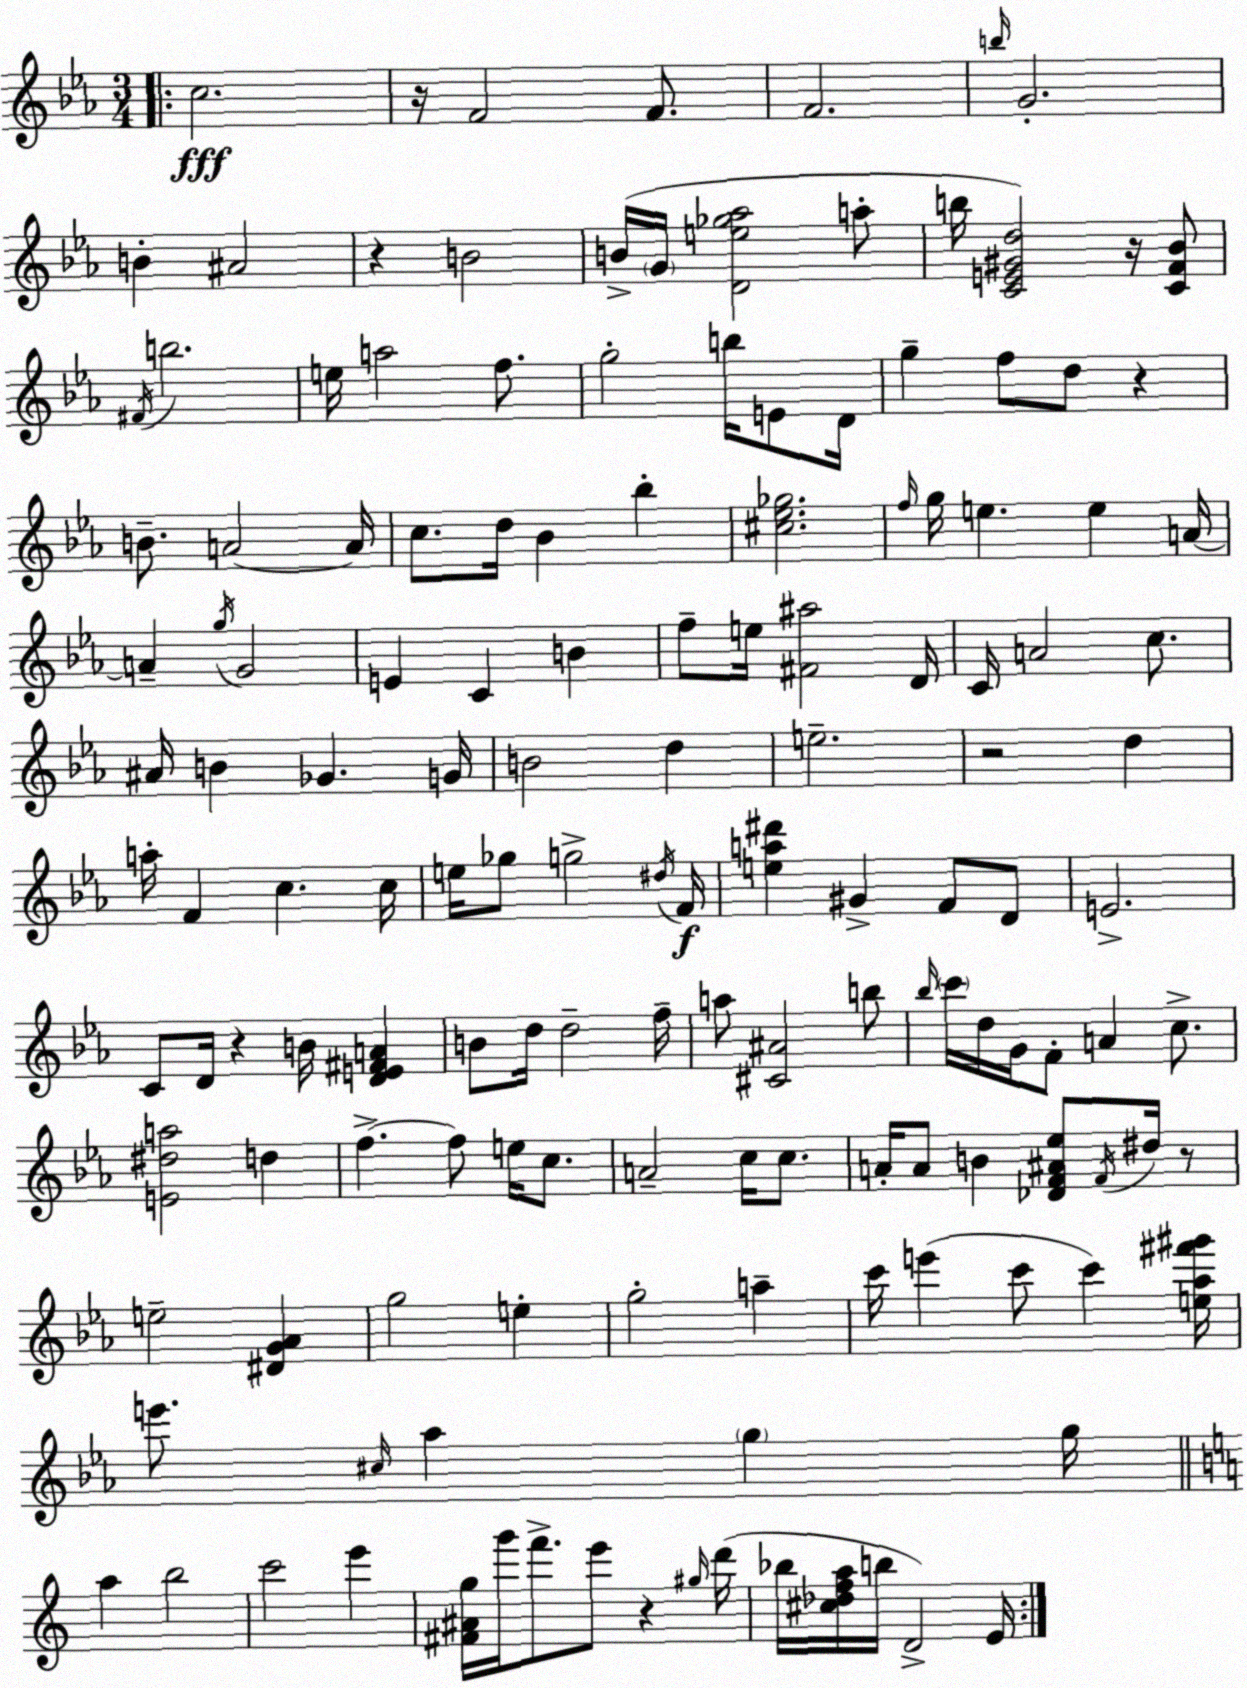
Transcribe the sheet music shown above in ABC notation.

X:1
T:
M:3/4
L:1/8
K:Cm
|: !fff!c6 | z/2 F4 F3/2 | F6 | {=b/2} .G6 |
.=B2 ^A4 | z2 =B4 | (!accent!=B/2 G/2 [D=e_ga]4 .=a | =b/2 [C=E^Gd]4) z/2 [CF_B] |
{/^F/2} =b6 | =e/2 =a4 f3/2 | .g4 =b/2 =E D/2 | !tenuto!g2 f d z2 |
!tenuto!=B3/2 =A4- =A/2 | c3/2 d/2 B2 .b2 | [^ce_g]6 | {f/2} g/2 =e3 =e2 =A/2- |
!tenuto!=A2 {/g/2} G4 | =E2 C2 =B2 | !tenuto!f =e/2 [^F^a]4 D/2 | C/2 =A4 c3/2 |
^A/2 =B2 _G3 =G/2 | =B4 d2 | !tenuto!=e6 | z4 d2 |
.=a/2 F2 c3 c/2 | =e/2 _g !accent!=g4 {/^d/2} !f!F/2 | [=e=a^d']2 !accent!^G2 F =D | !accent!=E6 |
C D/2 z2 =B/2 [D=E^F=A]2 | =B d/2 !tenuto!d4 !tenuto!f/2 | =a [^C^A]4 =b | {b/2} c'/2 d/2 G/2 .F =A2 !accent!c3/2 |
[=E^d=a]4 =d2 | !accent!f3- f =e/2 c3/2 | !tenuto!=A4 c/2 c3/2 | .=A/2 =A =B2 [_DF^Ae] {/F/2} ^d/2 z |
!tenuto!=e4 [^DGA]2 | g4 .=e2 | .g4 !tenuto!=a2 | c'/2 (=e'2 c' c'2) [=ea^f'^g']/2 |
=e'3/2 {^c/2} a2 g2 g/2 ||
K:Am
a2 b4 | c'4 e'2 | [^F^Ag]/2 g'/2 !accent!=f'3/2 e' z2 {^g/2} (d'/2 | _b/2 [^c_dfa]/2 =b/2 !accent!=D4) E/2 :|